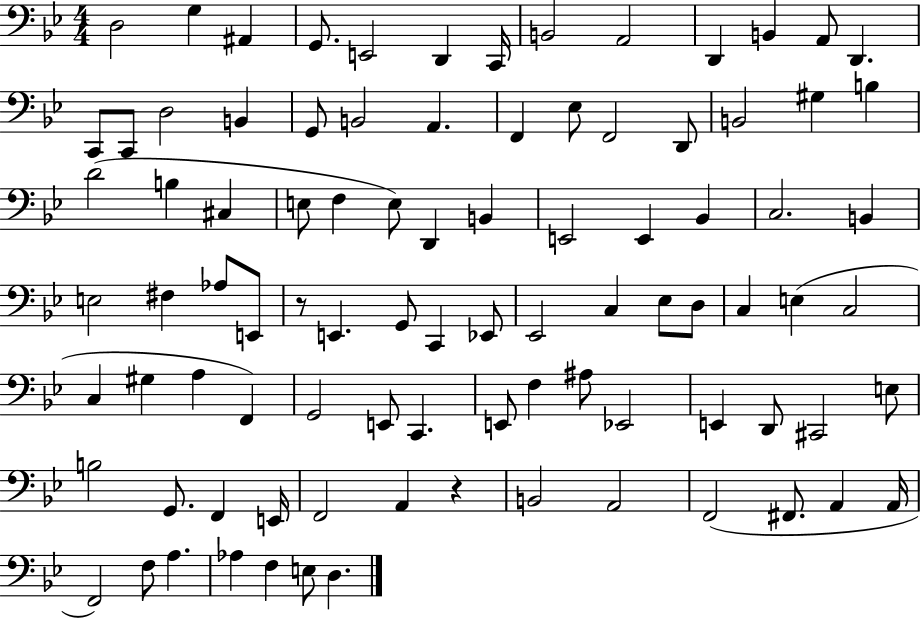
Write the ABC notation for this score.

X:1
T:
M:4/4
L:1/8
K:Bb clef=bass
D,4 G,2 ^A,,2 | G,,3/2 =E,,4 D,,2 C,,/2 | =B,,4 A,,4 | D,,2 =B,,2 A,, D,,3 |
C,, C,, D,4 =B,,2 | G,, =B,,4 A,,3 | F,,2 E, F,,4 D,, | =B,,4 ^G,2 =B,2 |
(D4 =B,2 ^C,2 | =E, F,2 =E,) D,,2 =B,,2 | =E,,4 =E,,2 B,,2 | C,6 =B,,2 |
=E,4 ^F,2 _A, =E,, | z =E,,3 G,, C,,2 _E,, | E,,4 C,2 E, D, | C,2 (=E,2 C,4 |
C,2 ^G,2 A,2 F,,2) | G,,4 =E,, C,,3 | =E,, F,2 ^A, _E,,4 | =E,,2 D,, ^C,,4 =E, |
=B,4 G,,3/2 F,,2 =E,,/2 | F,,4 A,,2 z2 | =B,,4 A,,4 | (F,,4 ^F,,3/2 A,,2 A,,/2 |
F,,4) F, A,3 | _A,2 F,2 =E, D,3 |]